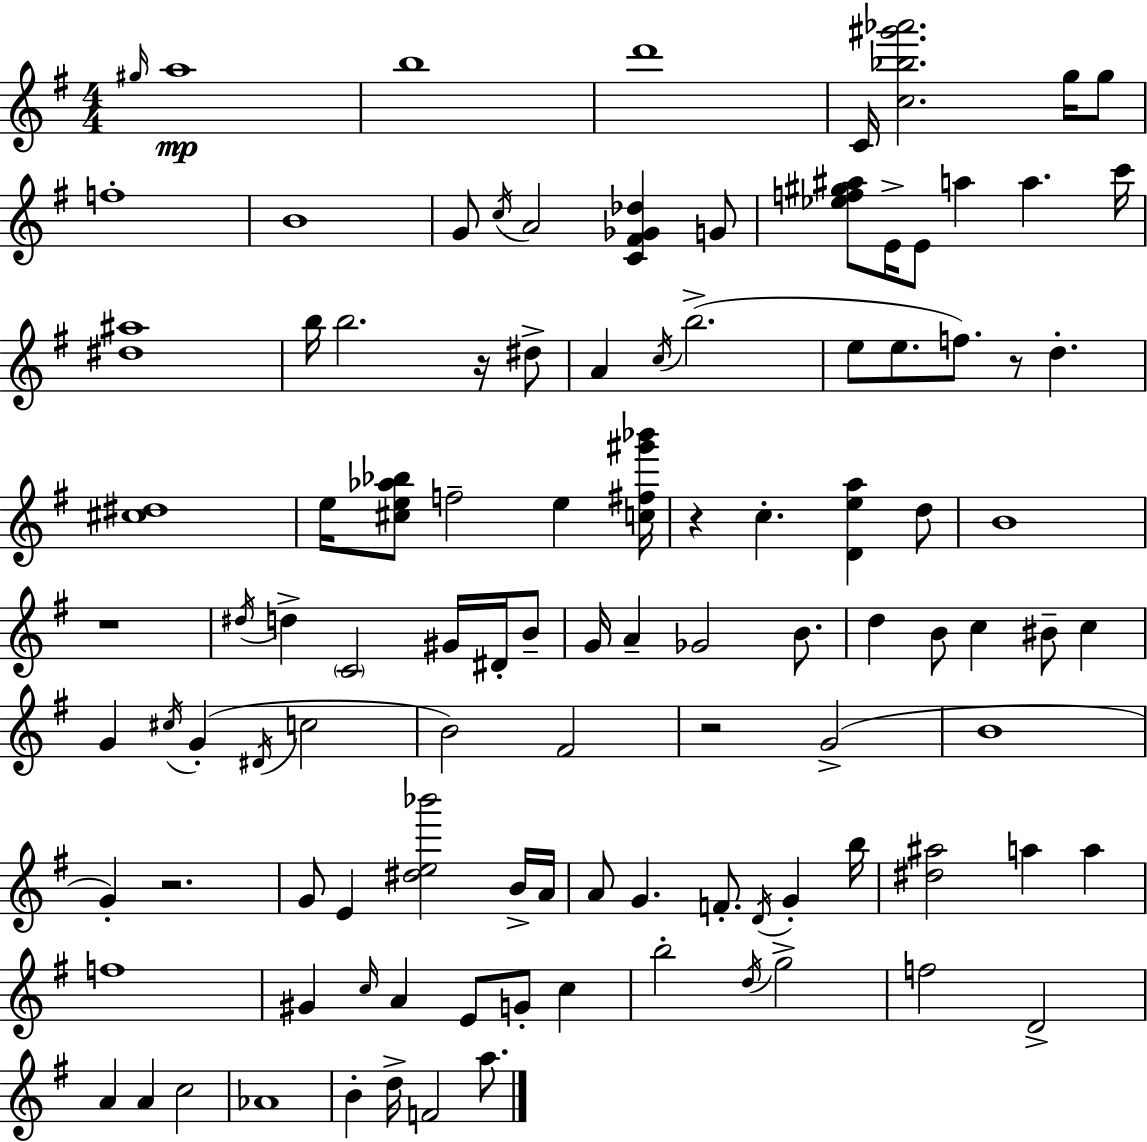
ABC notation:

X:1
T:
M:4/4
L:1/8
K:Em
{^g/2} !mp!a8 | b8 | d'8 | C/2 [c_b^g'_a']6 =g/2 =g |
.=f8 | B8 | G {/c/2} A4 [CF_G_d]2 =G | [_e=f^g^a] !accent!=E/2 =E =a2 =a3 c'/2 |
[^d^a]8 | b/2 b6 z/2 !accent!^d | A2 {/c/2} (!accent!b6 | e e3/2 =f3/2) z .d3 |
[^c^d]8 | e/2 [^ce_a_b] !tenuto!=f4 e2 [=c^f^g'_b']/2 | z2 .c3 [Dea]2 d | B8 |
z8 | {/^d/2} !accent!=d2 C4 ^G/2 .^D/2 !tenuto!B | G/2 !tenuto!A2 _G4 B3/2 | d2 B c2 !tenuto!^B c2 |
G2 {/^c/2} (.G2 {/^D/2} =c4 | B4) F4 | z4 (!accent!G4 | B8 |
.G2) z6 | G E2 [^de_b']4 !accent!=B/2 A/2 | A G3 .=F3/2 {/D/2} .G2 b/2 | [^d^a]4 =a2 =a2 |
=f8 | ^G2 {c/2} A2 E .=G c2 | .b4 {/d/2} !accent!g4 | =f4 !accent!D4 |
A2 A2 c4 | _A8 | .B2 !accent!d/2 =F4 a3/2 |]